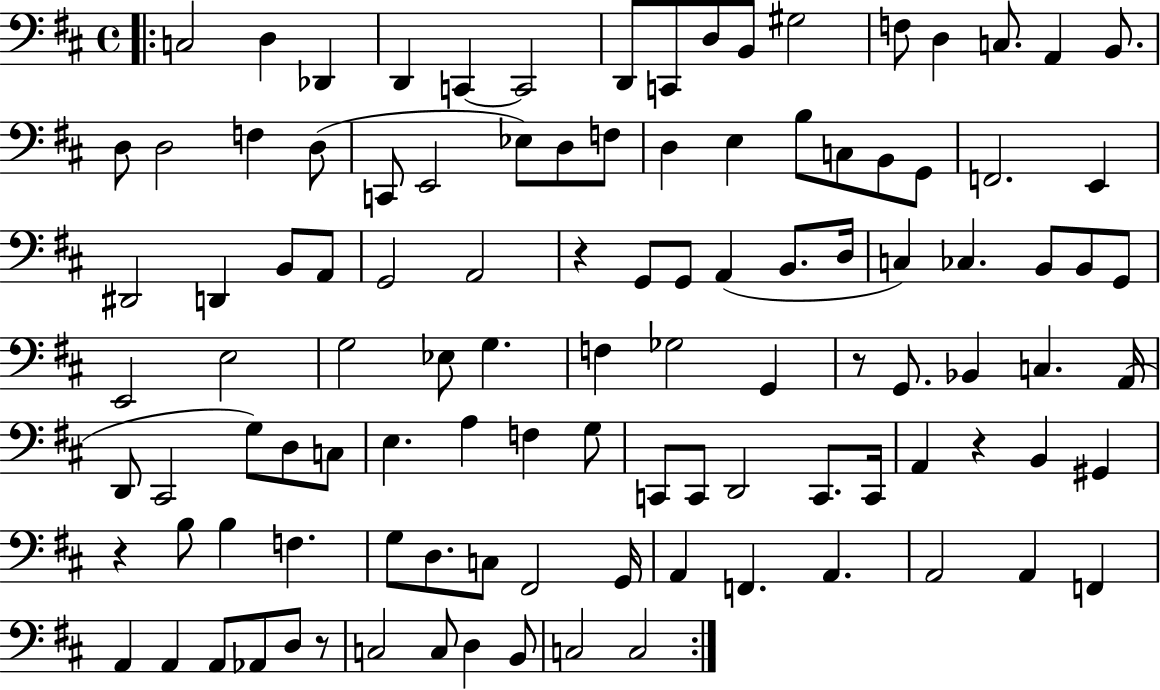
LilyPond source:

{
  \clef bass
  \time 4/4
  \defaultTimeSignature
  \key d \major
  \repeat volta 2 { \bar ".|:" c2 d4 des,4 | d,4 c,4~ c,2 | d,8 c,8 d8 b,8 gis2 | f8 d4 c8. a,4 b,8. | \break d8 d2 f4 d8( | c,8 e,2 ees8) d8 f8 | d4 e4 b8 c8 b,8 g,8 | f,2. e,4 | \break dis,2 d,4 b,8 a,8 | g,2 a,2 | r4 g,8 g,8 a,4( b,8. d16 | c4) ces4. b,8 b,8 g,8 | \break e,2 e2 | g2 ees8 g4. | f4 ges2 g,4 | r8 g,8. bes,4 c4. a,16( | \break d,8 cis,2 g8) d8 c8 | e4. a4 f4 g8 | c,8 c,8 d,2 c,8. c,16 | a,4 r4 b,4 gis,4 | \break r4 b8 b4 f4. | g8 d8. c8 fis,2 g,16 | a,4 f,4. a,4. | a,2 a,4 f,4 | \break a,4 a,4 a,8 aes,8 d8 r8 | c2 c8 d4 b,8 | c2 c2 | }
}